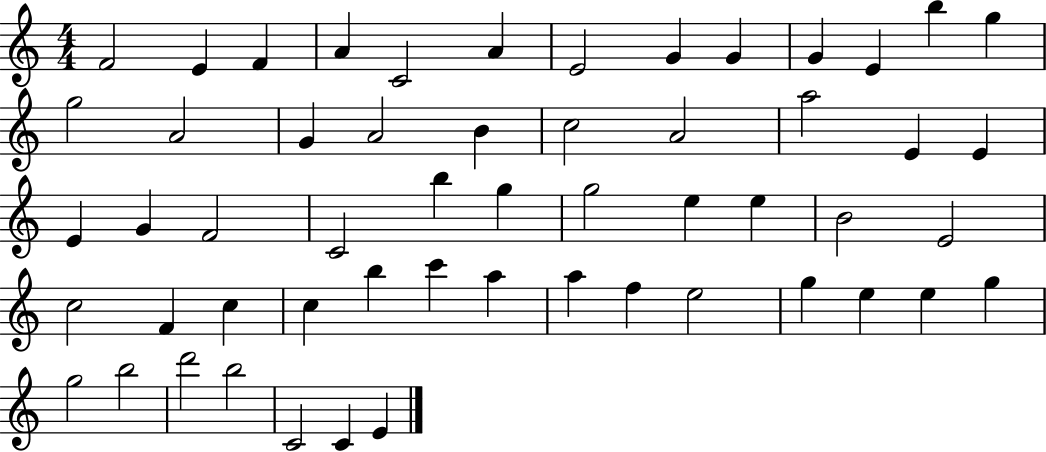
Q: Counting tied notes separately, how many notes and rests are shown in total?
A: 55